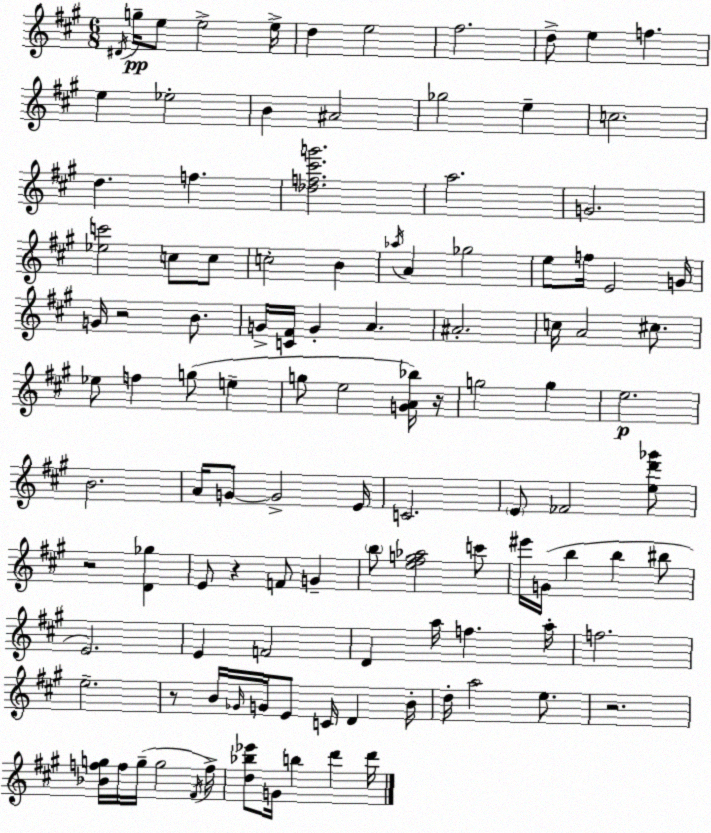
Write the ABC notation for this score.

X:1
T:
M:6/8
L:1/8
K:A
{/^D/2} !pp!!tenuto!=g/2 e !accent!e4 !accent!e/2 | d2 e4 | f6 | !accent!d e2 =f3 |
e2 ._e4 | B2 ^A4 | _g4 !tenuto!e2 | =c6 |
d3 =f3 | [_d=fc'=g']6 | a6 | =G6 |
[_e=c']4 =c =c | .=c4 B2 | {/_a/2} =A2 _g4 | e =f/2 E4 =G/2 |
=G/2 z4 B3/2 | !accent!=G/2 [=CF]/2 .=G2 A3 | .^A6 | =c/2 A4 ^c3/2 |
_e =f2 (=g !tenuto!=e2 | =g e4 [=GA_b]/2) z/2 | =g4 =g2 | !p!e6 |
B6 | A/2 =G- !accent!=G4 E/2 | =C6 | E _F4 [ed'_g'] |
z4 [D_g]2 | E z2 =F !tenuto!=G2 | b [ef=g_a]4 =c' | ^e'/2 (=G/2 b2 b2 ^b |
E6) | E2 =F4 | D2 a/2 =f3 .a/2 | =f6 |
!tenuto!e6 | z B/2 {_G/2} =G/2 E =C/2 D2 .B/2 | .d/2 a4 e3/2 | z6 |
[_B=f=g]/2 =f/2 (!tenuto!=g/2 =g4 {/^F/2} !accent!=f/2) | [d_b_e'] =G/2 =b2 d'2 d'/2 |]